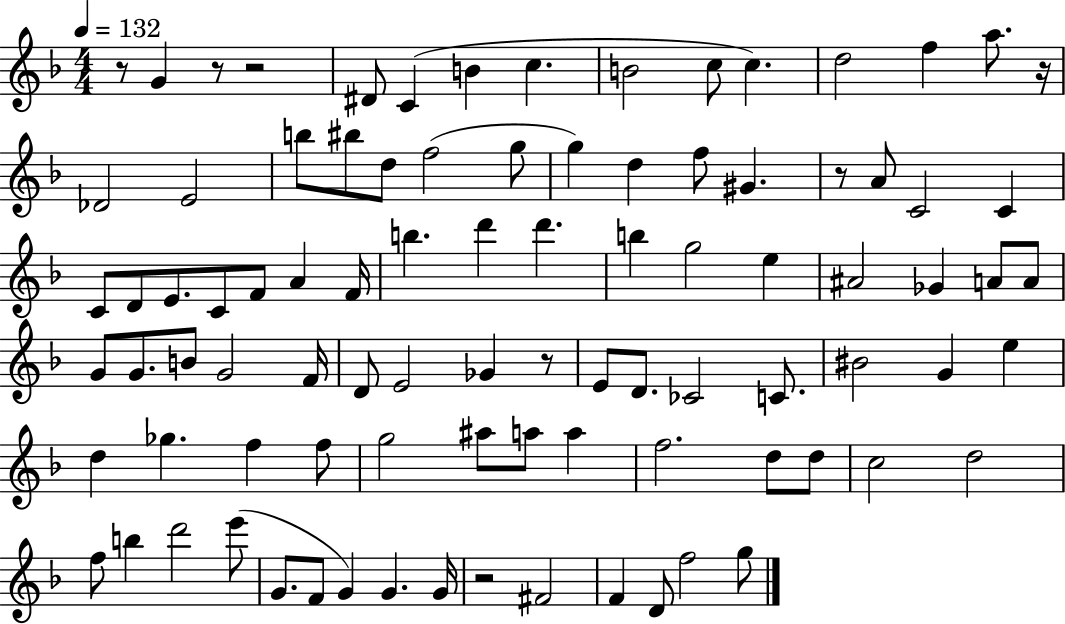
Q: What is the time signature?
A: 4/4